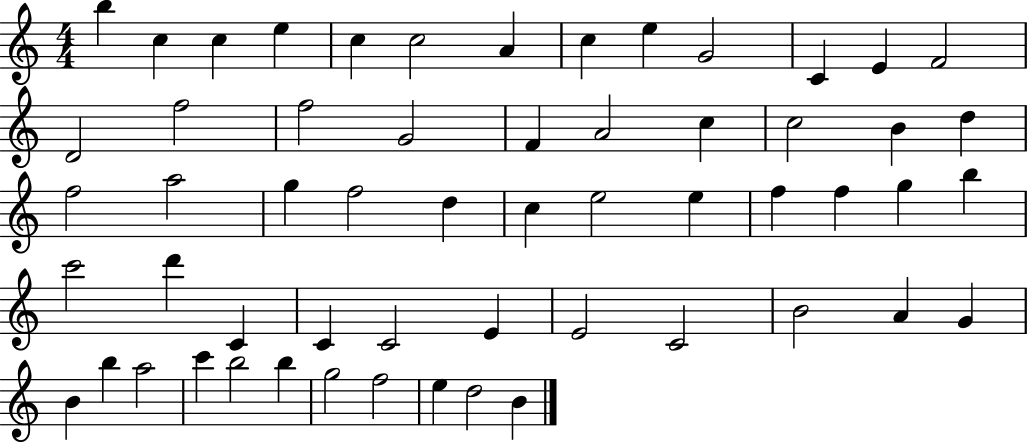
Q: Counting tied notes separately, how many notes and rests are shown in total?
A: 57